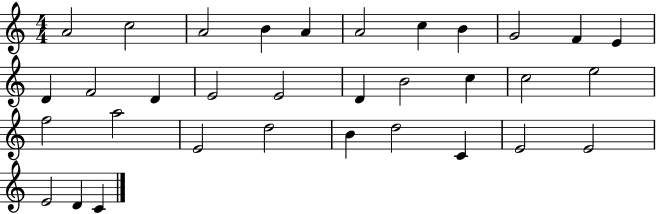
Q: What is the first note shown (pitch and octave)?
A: A4